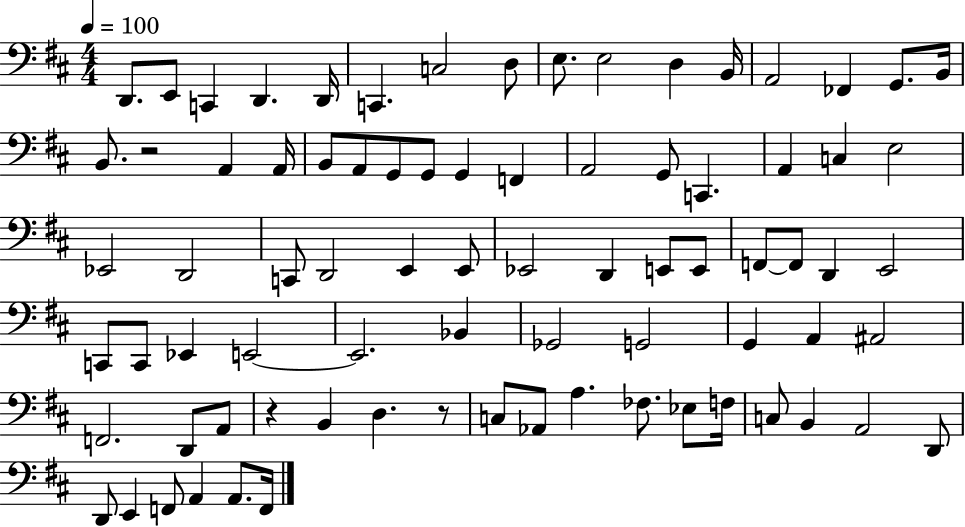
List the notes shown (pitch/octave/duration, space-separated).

D2/e. E2/e C2/q D2/q. D2/s C2/q. C3/h D3/e E3/e. E3/h D3/q B2/s A2/h Fb2/q G2/e. B2/s B2/e. R/h A2/q A2/s B2/e A2/e G2/e G2/e G2/q F2/q A2/h G2/e C2/q. A2/q C3/q E3/h Eb2/h D2/h C2/e D2/h E2/q E2/e Eb2/h D2/q E2/e E2/e F2/e F2/e D2/q E2/h C2/e C2/e Eb2/q E2/h E2/h. Bb2/q Gb2/h G2/h G2/q A2/q A#2/h F2/h. D2/e A2/e R/q B2/q D3/q. R/e C3/e Ab2/e A3/q. Fb3/e. Eb3/e F3/s C3/e B2/q A2/h D2/e D2/e E2/q F2/e A2/q A2/e. F2/s